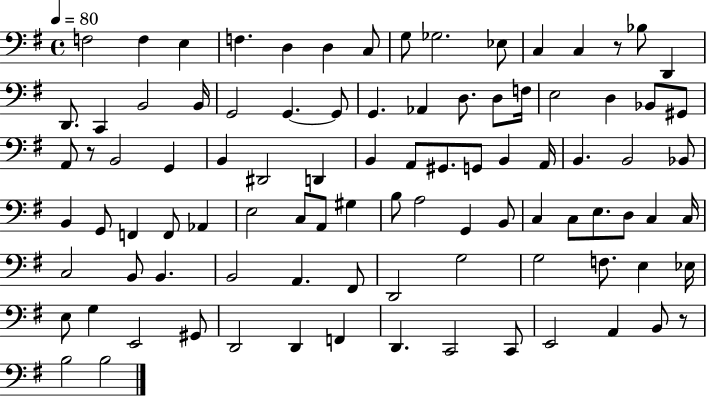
X:1
T:
M:C
L:1/8
Q:1/4=80
K:G clef=bass
=F,4 =F,2 E,2 | =F,3 D,2 D,2 C, | G, _G,6 _E, | C,2 C,2 z _B, D,,2 |
D,,3/2 C,,2 B,,4 B,,/2 | G,,4 G,,3- G,, | G,,3 _A,,2 D,3/2 D, =F,/2 | E,4 D,2 _B,, ^G,, |
A,, z B,,4 G,,2 | B,,2 ^D,,4 =D,,2 | B,,2 A,, ^G,,3/2 =G,, B,,2 A,,/2 | B,,3 B,,4 _B,, |
B,,2 G,, =F,,2 =F,, _A,,2 | E,4 C, A,, ^G,2 | B, A,4 G,,2 B,, | C,2 C, E,3/2 D, C,2 C,/2 |
C,4 B,, B,,3 | B,,4 A,,3 F,, | D,,4 G,4 | G,4 =F,3/2 E,2 _E,/2 |
E, G,2 E,,4 ^G,, | D,,4 D,,2 =F,,2 | D,,3 C,,4 C,, | E,,4 A,,2 B,, z |
B,4 B,4 |]